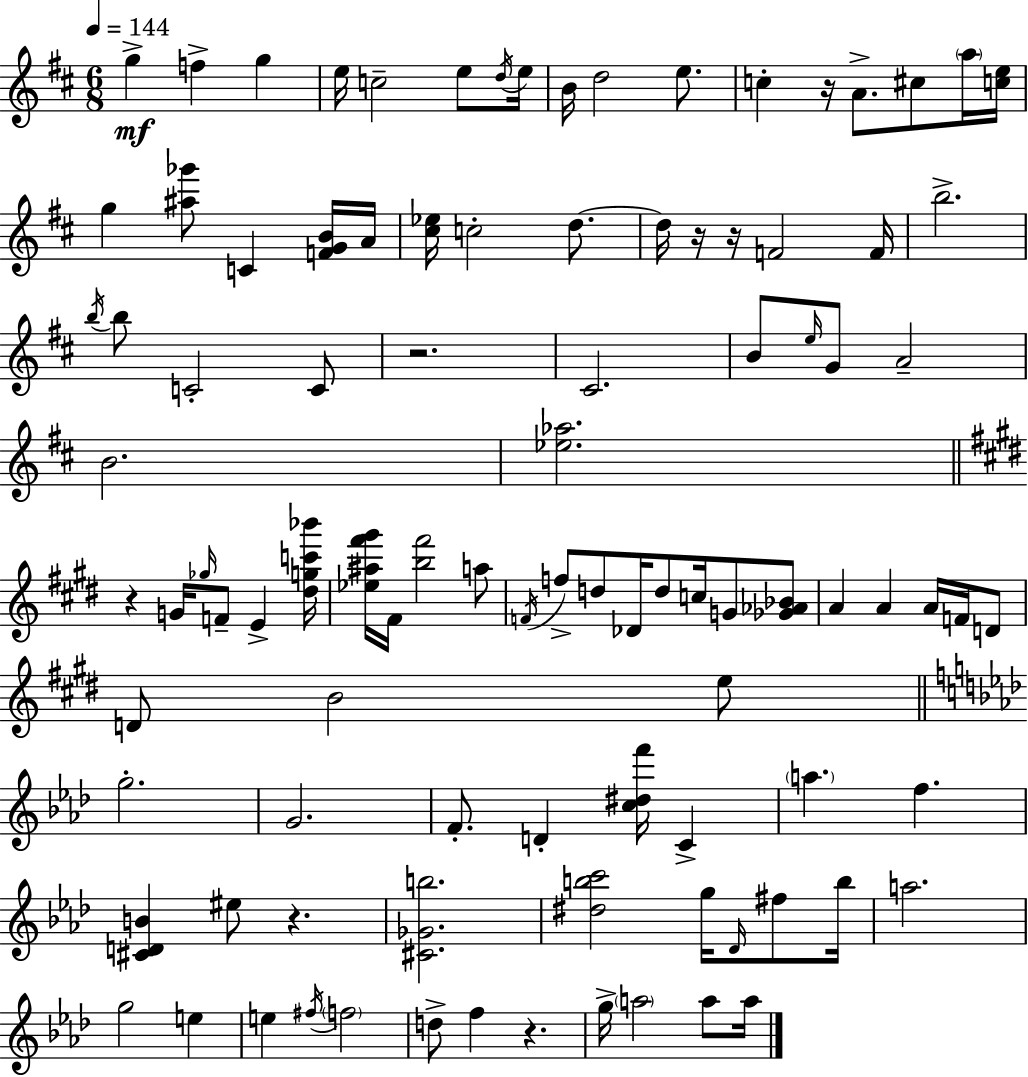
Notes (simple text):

G5/q F5/q G5/q E5/s C5/h E5/e {D5/s} E5/s B4/s D5/h E5/e. C5/q R/s A4/e. C#5/e A5/s [C5,E5]/s G5/q [A#5,Gb6]/e C4/q [F4,G4,B4]/s A4/s [C#5,Eb5]/s C5/h D5/e. D5/s R/s R/s F4/h F4/s B5/h. {B5/s} B5/e C4/h C4/e R/h. C#4/h. B4/e {E5/s} G4/e A4/h B4/h. [Eb5,Ab5]/h. R/q G4/s {Gb5/s} F4/e E4/q [D#5,G5,C6,Bb6]/s [Eb5,A#5,F#6,G#6]/s F#4/s [B5,F#6]/h A5/e {F4/s} F5/e D5/e Db4/s D5/e C5/s G4/e [Gb4,Ab4,Bb4]/e A4/q A4/q A4/s F4/s D4/e D4/e B4/h E5/e G5/h. G4/h. F4/e. D4/q [C5,D#5,F6]/s C4/q A5/q. F5/q. [C#4,D4,B4]/q E#5/e R/q. [C#4,Gb4,B5]/h. [D#5,B5,C6]/h G5/s {Db4/s} F#5/e B5/s A5/h. G5/h E5/q E5/q {F#5/s} F5/h D5/e F5/q R/q. G5/s A5/h A5/e A5/s